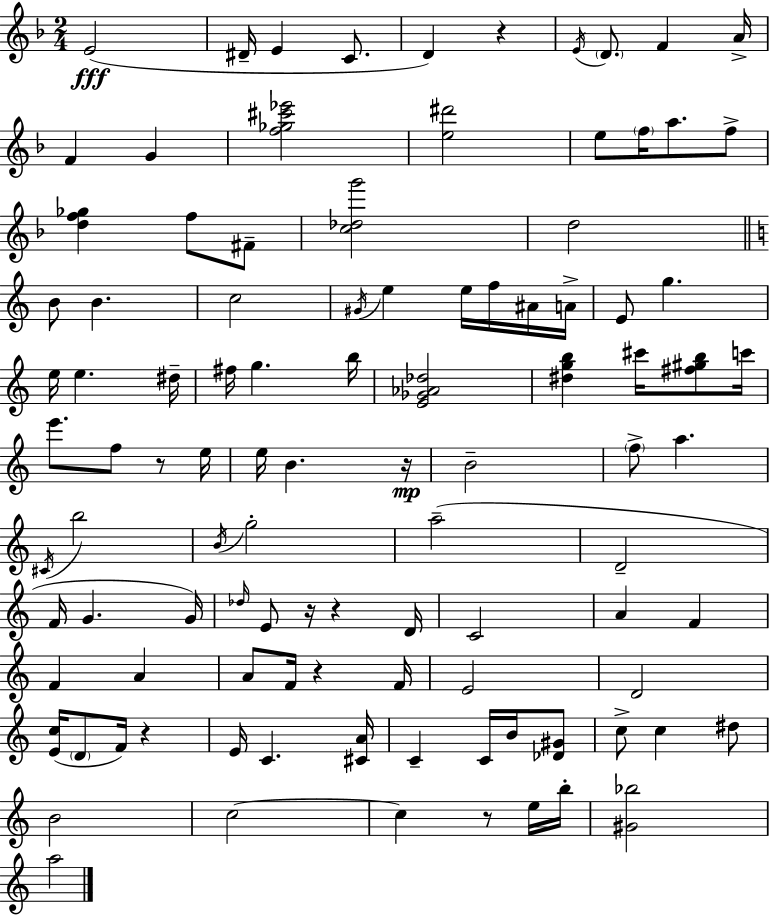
{
  \clef treble
  \numericTimeSignature
  \time 2/4
  \key f \major
  e'2(\fff | dis'16-- e'4 c'8. | d'4) r4 | \acciaccatura { e'16 } \parenthesize d'8. f'4 a'16-> | \break f'4 g'4 | <f'' ges'' cis''' ees'''>2 | <e'' dis'''>2 | e''8 \parenthesize f''16 a''8. f''8-> | \break <d'' f'' ges''>4 f''8 fis'8-- | <c'' des'' g'''>2 | d''2 | \bar "||" \break \key a \minor b'8 b'4. | c''2 | \acciaccatura { gis'16 } e''4 e''16 f''16 ais'16 a'16-> | e'8 g''4. | \break e''16 e''4. dis''16-- | fis''16 g''4. b''16 | <e' ges' aes' des''>2 | <dis'' g'' b''>4 cis'''16 <fis'' gis'' b''>8 c'''16 | \break e'''8. f''8 r8 e''16 | e''16 b'4. r16\mp | b'2-- | \parenthesize f''8-> a''4. | \break \acciaccatura { cis'16 } b''2 | \acciaccatura { b'16 } g''2-. | a''2--( | d'2-- | \break f'16 g'4. g'16) | \grace { des''16 } e'8 r16 r4 d'16 | c'2 | a'4 f'4 | \break f'4 a'4 | a'8 f'16 r4 f'16 | e'2 | d'2 | \break <e' c''>16( \parenthesize d'8 f'16) r4 | e'16 c'4. <cis' a'>16 | c'4-- c'16 b'16 <des' gis'>8 | c''8-> c''4 dis''8 | \break b'2 | c''2~ | c''4 r8 e''16 b''16-. | <gis' bes''>2 | \break a''2 | \bar "|."
}